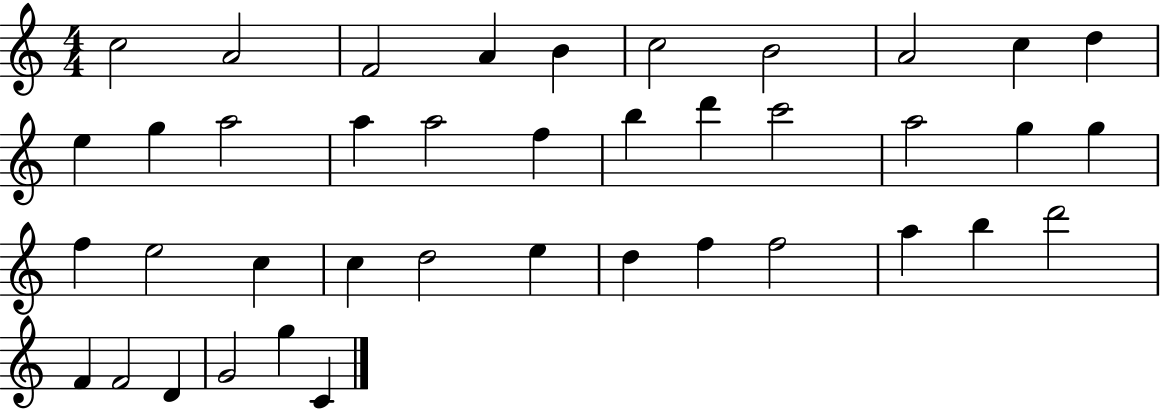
{
  \clef treble
  \numericTimeSignature
  \time 4/4
  \key c \major
  c''2 a'2 | f'2 a'4 b'4 | c''2 b'2 | a'2 c''4 d''4 | \break e''4 g''4 a''2 | a''4 a''2 f''4 | b''4 d'''4 c'''2 | a''2 g''4 g''4 | \break f''4 e''2 c''4 | c''4 d''2 e''4 | d''4 f''4 f''2 | a''4 b''4 d'''2 | \break f'4 f'2 d'4 | g'2 g''4 c'4 | \bar "|."
}